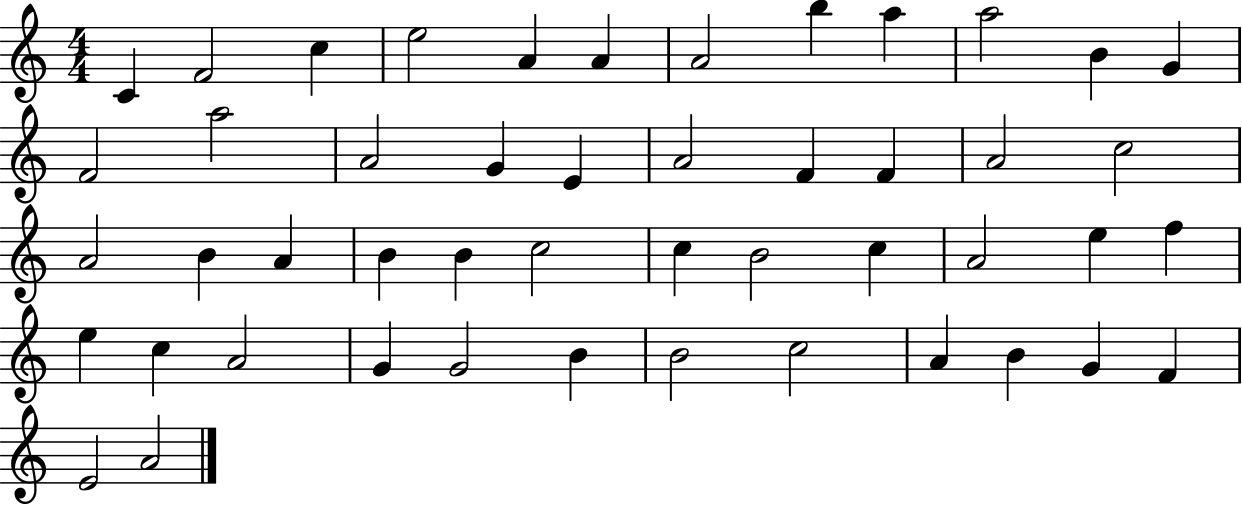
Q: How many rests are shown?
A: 0